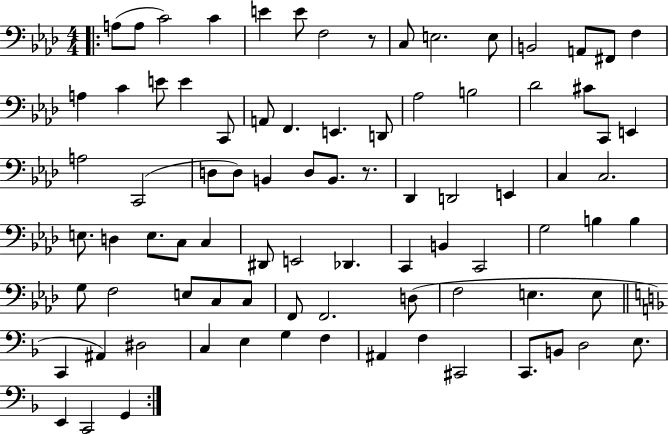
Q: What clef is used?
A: bass